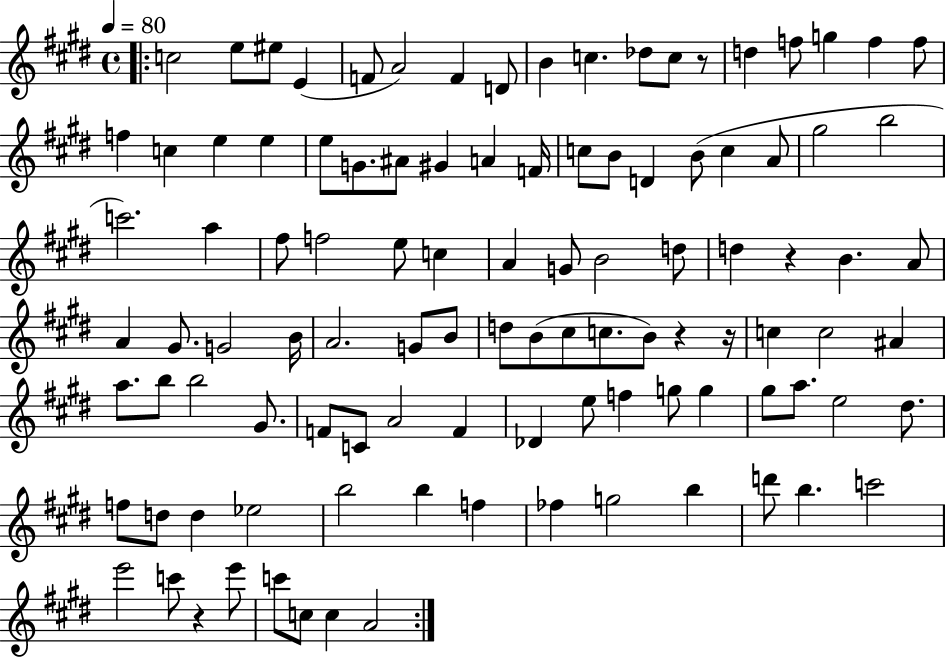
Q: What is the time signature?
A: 4/4